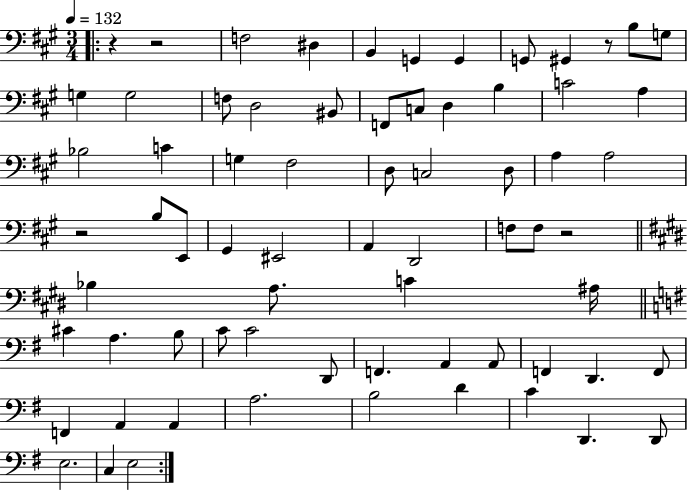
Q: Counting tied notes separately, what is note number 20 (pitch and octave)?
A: A3